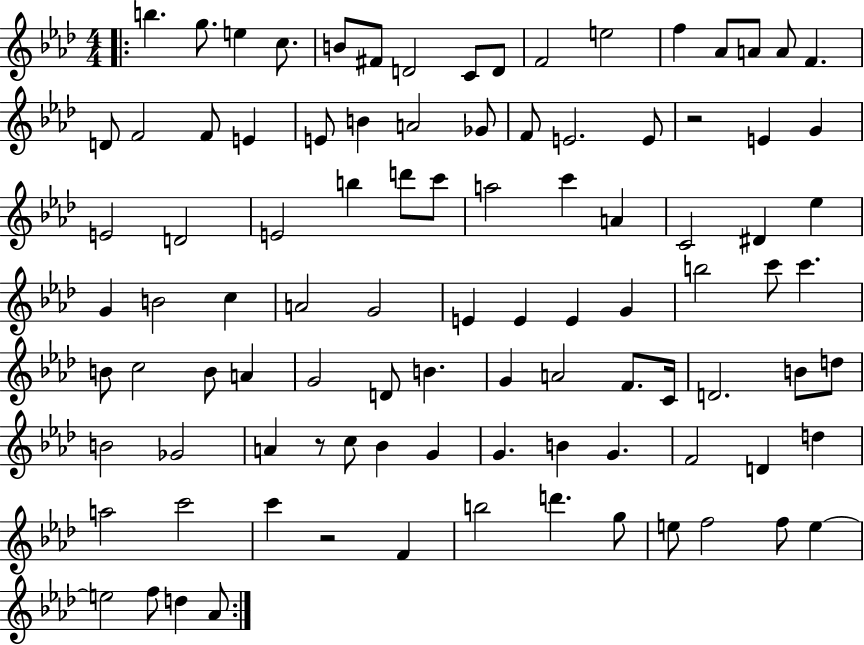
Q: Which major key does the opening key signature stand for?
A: Ab major